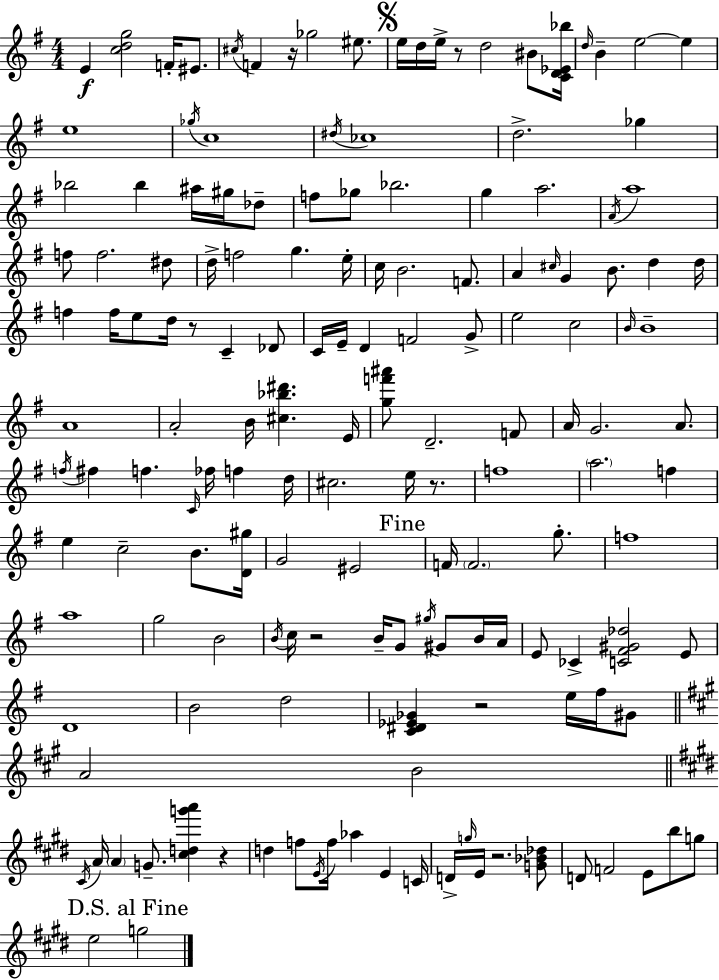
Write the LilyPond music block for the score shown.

{
  \clef treble
  \numericTimeSignature
  \time 4/4
  \key e \minor
  e'4\f <c'' d'' g''>2 f'16-. eis'8. | \acciaccatura { cis''16 } f'4 r16 ges''2 eis''8. | \mark \markup { \musicglyph "scripts.segno" } e''16 d''16 e''16-> r8 d''2 bis'8 <c' d' ees' bes''>16 | \grace { d''16 } b'4-- e''2~ e''4 | \break e''1 | \acciaccatura { ges''16 } c''1 | \acciaccatura { dis''16 } ces''1 | d''2.-> ges''4 | \break bes''2 bes''4 ais''16 gis''16 des''8-- | f''8 ges''8 bes''2. | g''4 a''2. | \acciaccatura { a'16 } a''1 | \break f''8 f''2. dis''8 | d''16-> f''2 g''4. e''16-. | c''16 b'2. f'8. | a'4 \grace { cis''16 } g'4 b'8. d''4 d''16 | \break f''4 f''16 e''8 d''16 r8 c'4-- des'8 | c'16 e'16-- d'4 f'2 g'8-> | e''2 c''2 | \grace { b'16 } b'1-- | \break a'1 | a'2-. b'16 <cis'' bes'' dis'''>4. e'16 | <g'' f''' ais'''>8 d'2.-- f'8 | a'16 g'2. a'8. | \break \acciaccatura { f''16 } fis''4 f''4. \grace { c'16 } fes''16 f''4 d''16 | cis''2. e''16 r8. | f''1 | \parenthesize a''2. f''4 | \break e''4 c''2-- b'8. <d' gis''>16 | g'2 eis'2 | \once \override Score.RehearsalMark.break-visibility = #begin-of-line-invisible \once \override Score.RehearsalMark.self-alignment-X = #RIGHT \mark "Fine" f'16 \parenthesize f'2. g''8.-. | f''1 | \break a''1 | g''2 b'2 | \acciaccatura { b'16 } c''16 r2 b'16-- g'8 \acciaccatura { gis''16 } gis'8 b'16 a'16 | e'8 ces'4-> <c' fis' gis' des''>2 e'8 | \break d'1 | b'2 d''2 | <c' dis' ees' ges'>4 r2 e''16 fis''16 gis'8 | \bar "||" \break \key a \major a'2 b'2 | \bar "||" \break \key e \major \acciaccatura { cis'16 } a'16 \parenthesize a'4 g'8.-- <cis'' d'' g''' a'''>4 r4 | d''4 f''8 \acciaccatura { e'16 } f''16 aes''4 e'4 c'16 | d'16-> \grace { g''16 } e'16 r2. <g' bes' des''>8 | d'8 f'2 e'8 b''8 g''8 | \break e''2 g''2 | \once \override Score.RehearsalMark.break-visibility = #begin-of-line-invisible \once \override Score.RehearsalMark.self-alignment-X = #RIGHT \mark "D.S. al Fine" \bar "|."
}